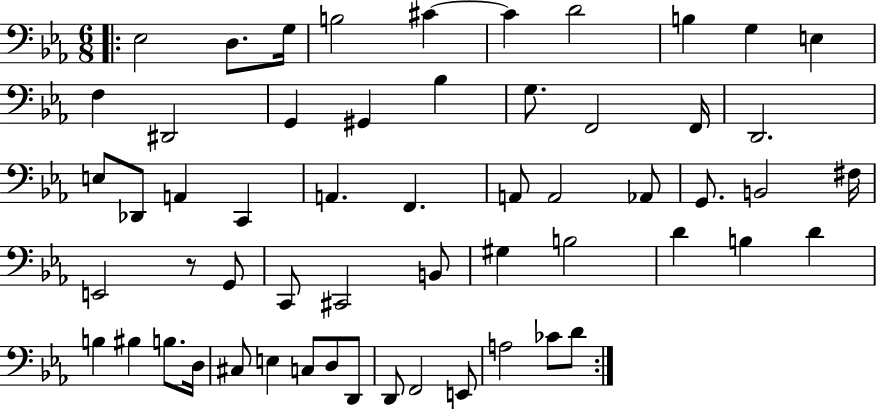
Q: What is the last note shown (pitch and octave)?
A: D4